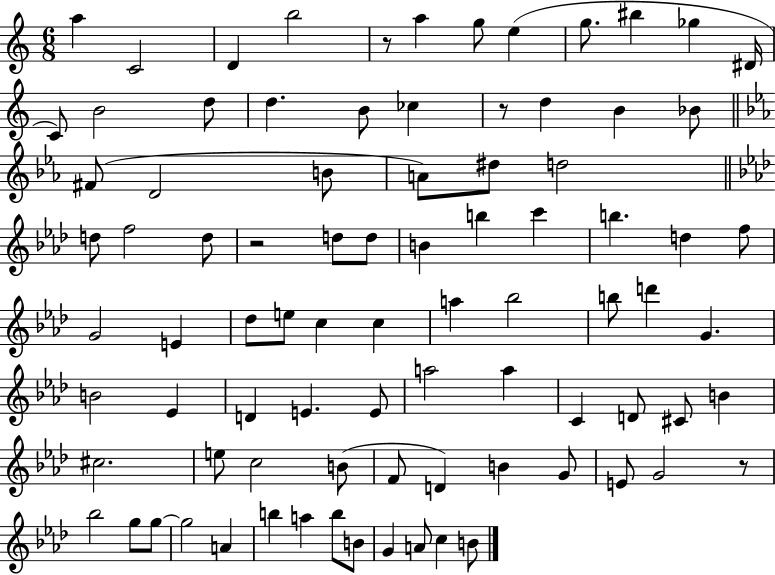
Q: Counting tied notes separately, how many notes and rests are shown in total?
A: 86